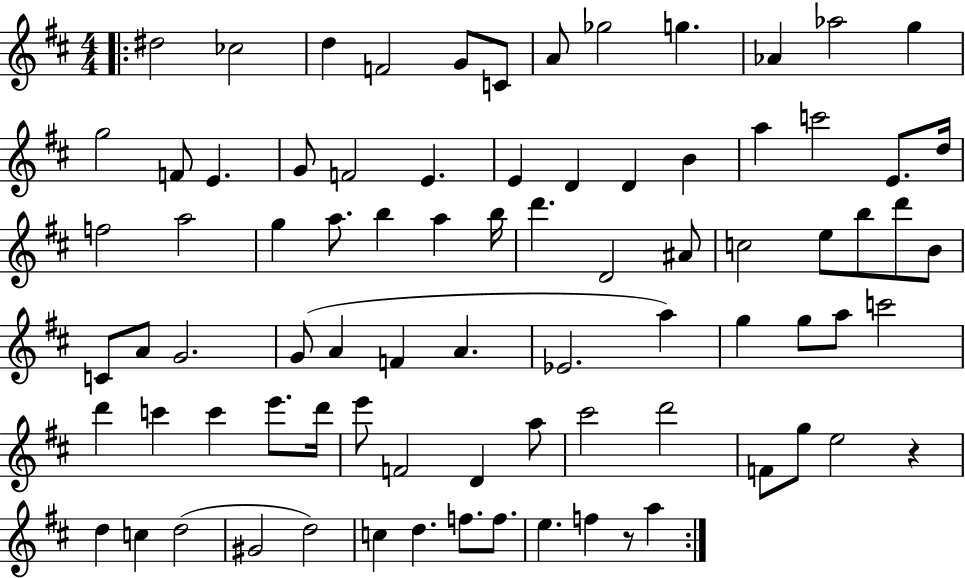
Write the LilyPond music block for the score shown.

{
  \clef treble
  \numericTimeSignature
  \time 4/4
  \key d \major
  \repeat volta 2 { \bar ".|:" dis''2 ces''2 | d''4 f'2 g'8 c'8 | a'8 ges''2 g''4. | aes'4 aes''2 g''4 | \break g''2 f'8 e'4. | g'8 f'2 e'4. | e'4 d'4 d'4 b'4 | a''4 c'''2 e'8. d''16 | \break f''2 a''2 | g''4 a''8. b''4 a''4 b''16 | d'''4. d'2 ais'8 | c''2 e''8 b''8 d'''8 b'8 | \break c'8 a'8 g'2. | g'8( a'4 f'4 a'4. | ees'2. a''4) | g''4 g''8 a''8 c'''2 | \break d'''4 c'''4 c'''4 e'''8. d'''16 | e'''8 f'2 d'4 a''8 | cis'''2 d'''2 | f'8 g''8 e''2 r4 | \break d''4 c''4 d''2( | gis'2 d''2) | c''4 d''4. f''8. f''8. | e''4. f''4 r8 a''4 | \break }
}